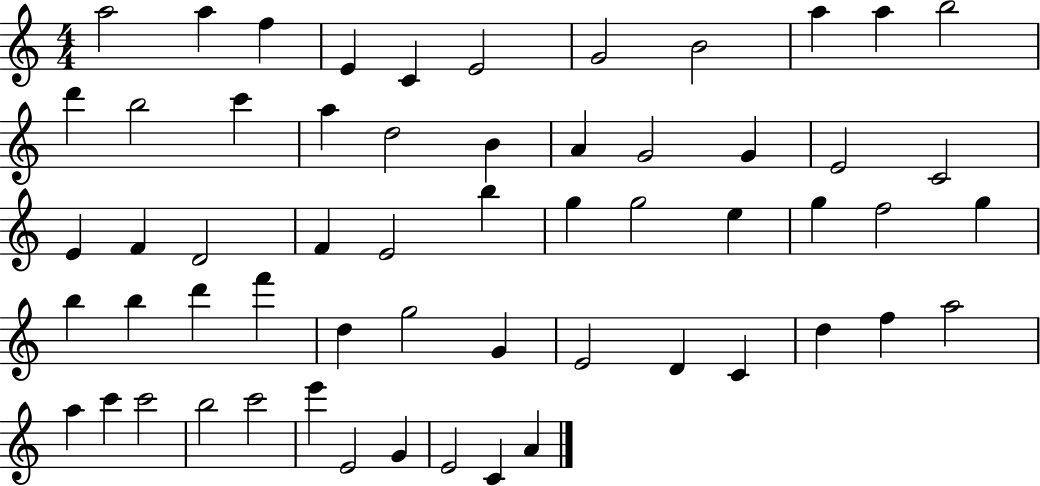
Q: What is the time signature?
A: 4/4